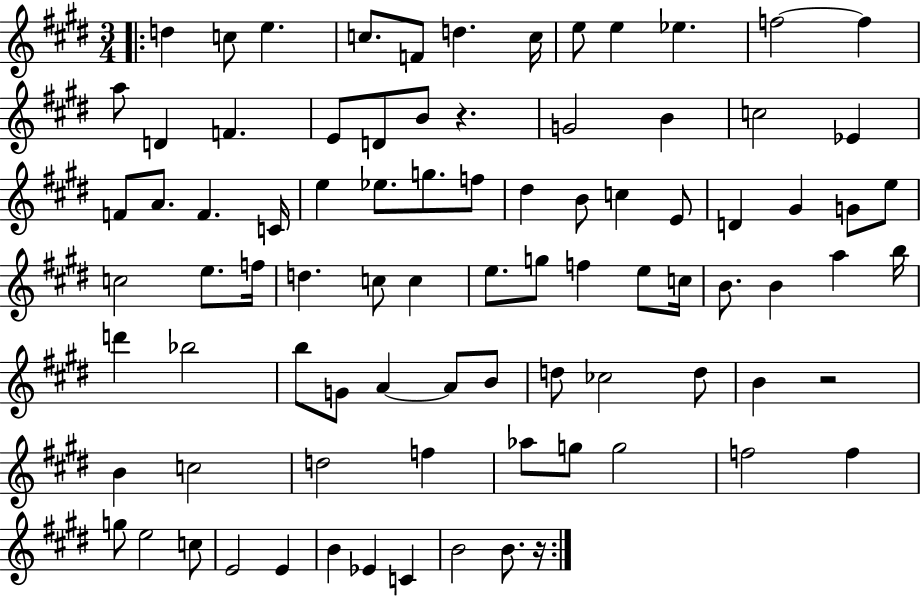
X:1
T:
M:3/4
L:1/8
K:E
|: =d2 =c e3 | =c3/2 =F =d3 =c/2 | e e2 _e3 | =f4- =f2 |
a =D2 =F3 | E =D B z3 | =G4 B2 | =c4 _E2 |
=F A3/2 =F3 =C/2 | e2 _e3/2 =g3/2 =f | d2 B =c2 E | =D2 G2 =G e |
=c4 e3/2 =f/2 | =d3 =c =c2 | e3/2 =g =f2 e =c/2 | B3/2 B2 a2 b/2 |
=d'2 _b4 | b =G A2- A B | =d _c4 =d | B2 z4 |
B2 =c4 | =d4 =f2 | _a =g =g4 | =f4 =f2 |
=g e4 =c | E4 E2 | B2 _E2 =C2 | B4 B3/2 z/2 :|